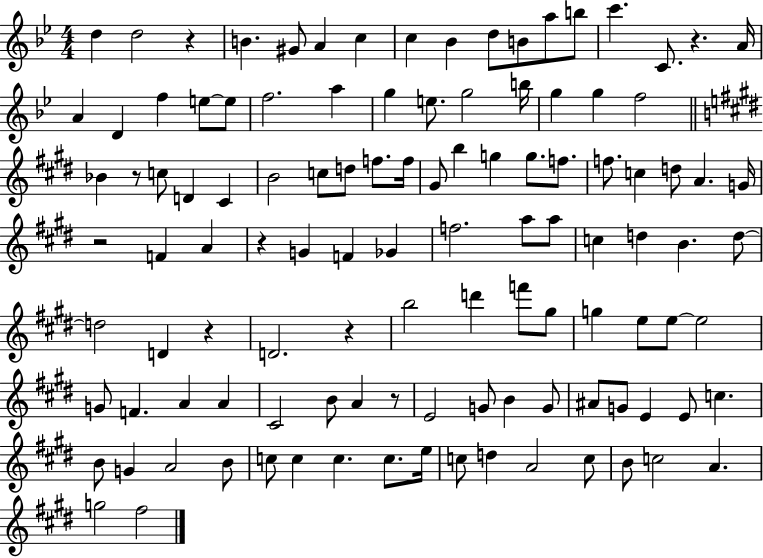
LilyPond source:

{
  \clef treble
  \numericTimeSignature
  \time 4/4
  \key bes \major
  d''4 d''2 r4 | b'4. gis'8 a'4 c''4 | c''4 bes'4 d''8 b'8 a''8 b''8 | c'''4. c'8. r4. a'16 | \break a'4 d'4 f''4 e''8~ e''8 | f''2. a''4 | g''4 e''8. g''2 b''16 | g''4 g''4 f''2 | \break \bar "||" \break \key e \major bes'4 r8 c''8 d'4 cis'4 | b'2 c''8 d''8 f''8. f''16 | gis'8 b''4 g''4 g''8. f''8. | f''8. c''4 d''8 a'4. g'16 | \break r2 f'4 a'4 | r4 g'4 f'4 ges'4 | f''2. a''8 a''8 | c''4 d''4 b'4. d''8~ | \break d''2 d'4 r4 | d'2. r4 | b''2 d'''4 f'''8 gis''8 | g''4 e''8 e''8~ e''2 | \break g'8 f'4. a'4 a'4 | cis'2 b'8 a'4 r8 | e'2 g'8 b'4 g'8 | ais'8 g'8 e'4 e'8 c''4. | \break b'8 g'4 a'2 b'8 | c''8 c''4 c''4. c''8. e''16 | c''8 d''4 a'2 c''8 | b'8 c''2 a'4. | \break g''2 fis''2 | \bar "|."
}